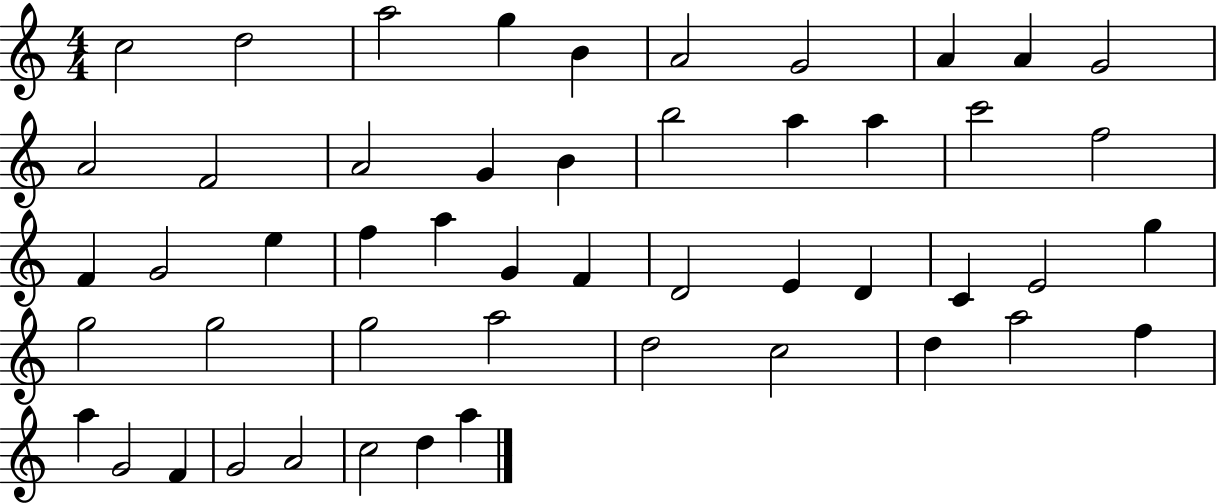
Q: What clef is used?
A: treble